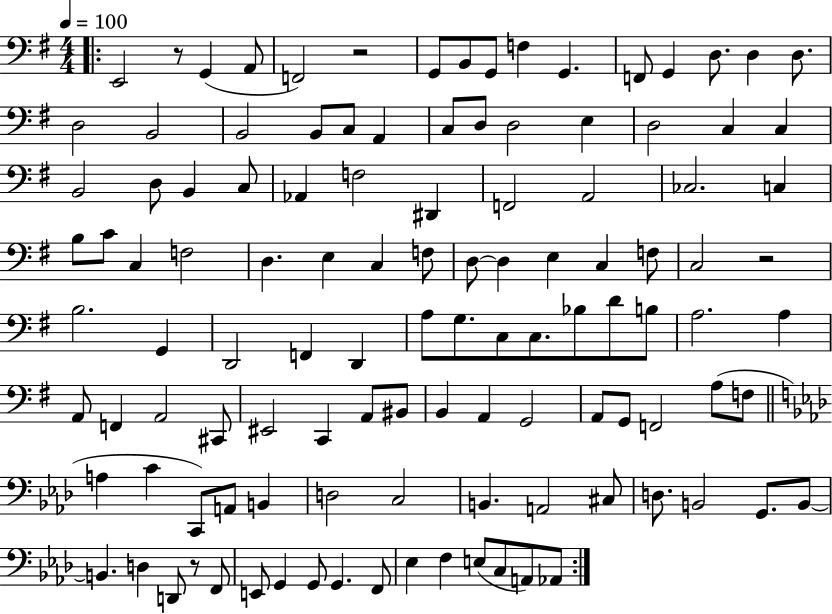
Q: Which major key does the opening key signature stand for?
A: G major